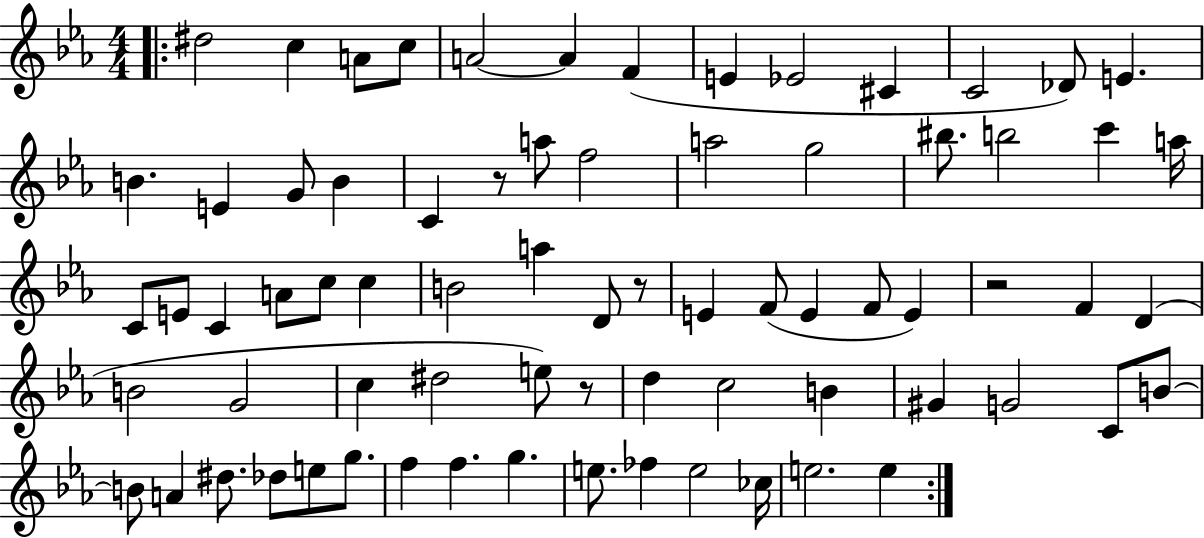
X:1
T:
M:4/4
L:1/8
K:Eb
|: ^d4 c2 =A c | =A4- =A2 (F2 | =E2 _E4 ^C2 | C4 _D) =E3 |
=B3 =E2 G =B2 | C2 z =a f4 | =a4 g4 | ^b3/2 =b4 c'2 =a/2 |
C =E C2 =A c c2 | =B4 =a2 D z | =E2 (F =E2 F =E2) | z4 F2 (D2 |
=B4 G4 | c2 ^d4 =e) z | d2 c4 =B2 | ^G2 =G4 C =B- |
=B =A2 ^d3/2 _d =e g3/2 | f2 f3 g3 | =e3/2 _f2 =e4 _c/2 | =e6 =e2 :|